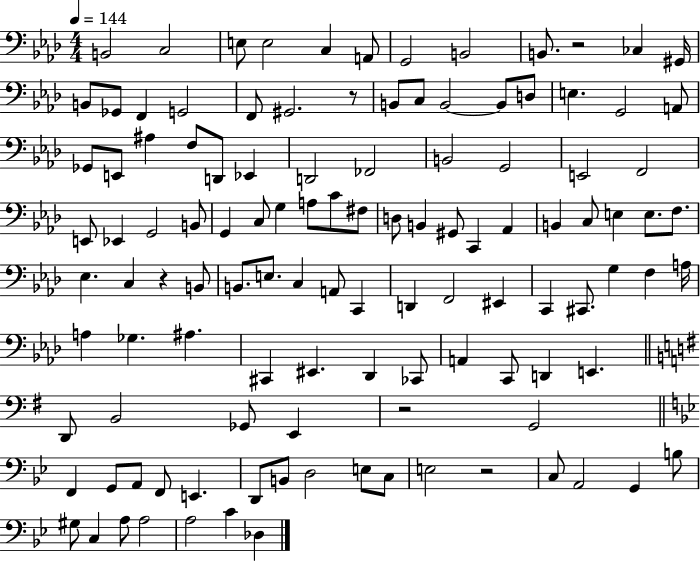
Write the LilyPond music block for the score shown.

{
  \clef bass
  \numericTimeSignature
  \time 4/4
  \key aes \major
  \tempo 4 = 144
  b,2 c2 | e8 e2 c4 a,8 | g,2 b,2 | b,8. r2 ces4 gis,16 | \break b,8 ges,8 f,4 g,2 | f,8 gis,2. r8 | b,8 c8 b,2~ b,8 d8 | e4. g,2 a,8 | \break ges,8 e,8 ais4 f8 d,8 ees,4 | d,2 fes,2 | b,2 g,2 | e,2 f,2 | \break e,8 ees,4 g,2 b,8 | g,4 c8 g4 a8 c'8 fis8 | d8 b,4 gis,8 c,4 aes,4 | b,4 c8 e4 e8. f8. | \break ees4. c4 r4 b,8 | b,8. e8. c4 a,8 c,4 | d,4 f,2 eis,4 | c,4 cis,8. g4 f4 a16 | \break a4 ges4. ais4. | cis,4 eis,4. des,4 ces,8 | a,4 c,8 d,4 e,4. | \bar "||" \break \key g \major d,8 b,2 ges,8 e,4 | r2 g,2 | \bar "||" \break \key bes \major f,4 g,8 a,8 f,8 e,4. | d,8 b,8 d2 e8 c8 | e2 r2 | c8 a,2 g,4 b8 | \break gis8 c4 a8 a2 | a2 c'4 des4 | \bar "|."
}